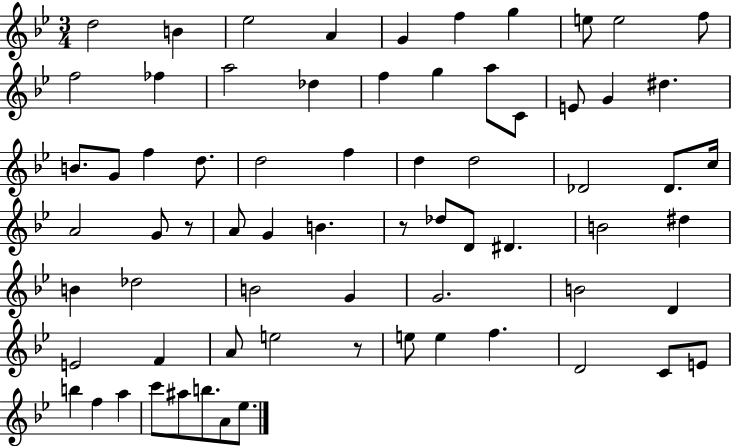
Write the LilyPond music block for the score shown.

{
  \clef treble
  \numericTimeSignature
  \time 3/4
  \key bes \major
  d''2 b'4 | ees''2 a'4 | g'4 f''4 g''4 | e''8 e''2 f''8 | \break f''2 fes''4 | a''2 des''4 | f''4 g''4 a''8 c'8 | e'8 g'4 dis''4. | \break b'8. g'8 f''4 d''8. | d''2 f''4 | d''4 d''2 | des'2 des'8. c''16 | \break a'2 g'8 r8 | a'8 g'4 b'4. | r8 des''8 d'8 dis'4. | b'2 dis''4 | \break b'4 des''2 | b'2 g'4 | g'2. | b'2 d'4 | \break e'2 f'4 | a'8 e''2 r8 | e''8 e''4 f''4. | d'2 c'8 e'8 | \break b''4 f''4 a''4 | c'''8 ais''8 b''8. a'8 ees''8. | \bar "|."
}